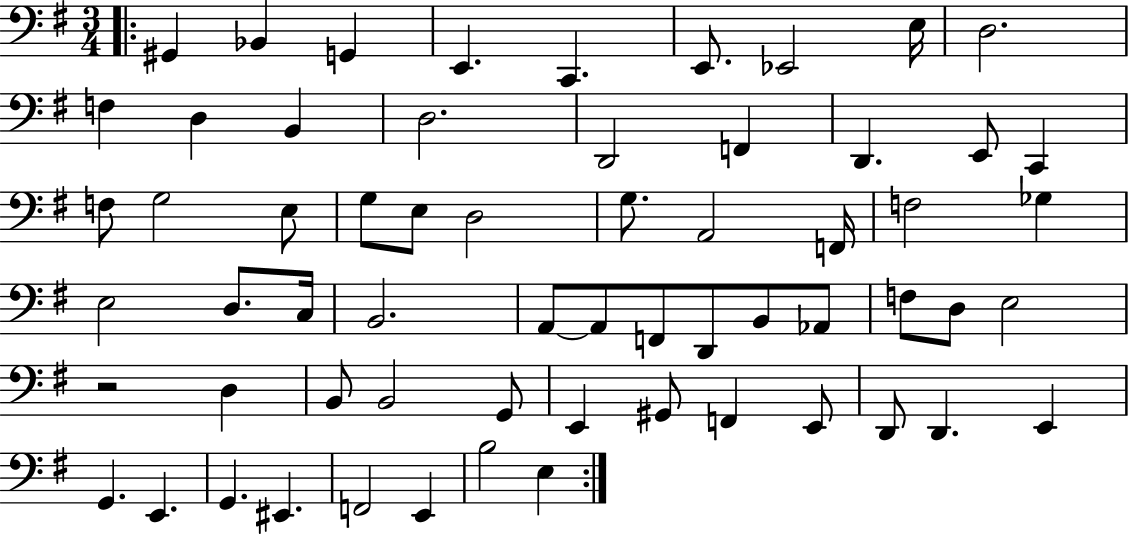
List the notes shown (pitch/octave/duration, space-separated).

G#2/q Bb2/q G2/q E2/q. C2/q. E2/e. Eb2/h E3/s D3/h. F3/q D3/q B2/q D3/h. D2/h F2/q D2/q. E2/e C2/q F3/e G3/h E3/e G3/e E3/e D3/h G3/e. A2/h F2/s F3/h Gb3/q E3/h D3/e. C3/s B2/h. A2/e A2/e F2/e D2/e B2/e Ab2/e F3/e D3/e E3/h R/h D3/q B2/e B2/h G2/e E2/q G#2/e F2/q E2/e D2/e D2/q. E2/q G2/q. E2/q. G2/q. E#2/q. F2/h E2/q B3/h E3/q